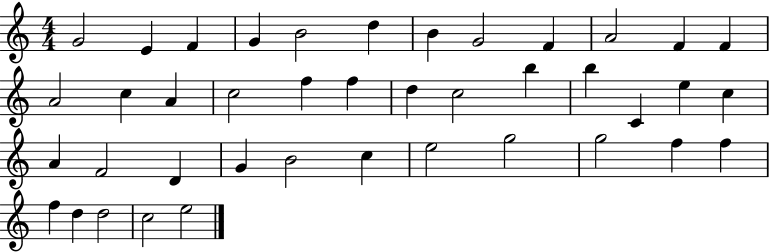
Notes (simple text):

G4/h E4/q F4/q G4/q B4/h D5/q B4/q G4/h F4/q A4/h F4/q F4/q A4/h C5/q A4/q C5/h F5/q F5/q D5/q C5/h B5/q B5/q C4/q E5/q C5/q A4/q F4/h D4/q G4/q B4/h C5/q E5/h G5/h G5/h F5/q F5/q F5/q D5/q D5/h C5/h E5/h